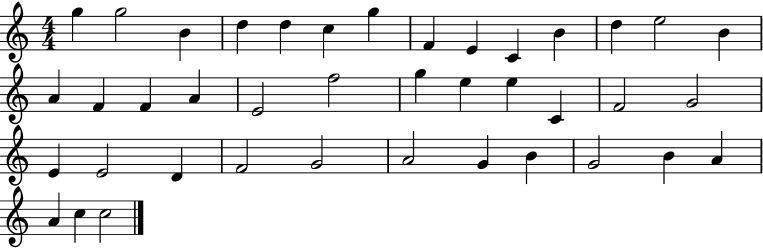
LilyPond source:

{
  \clef treble
  \numericTimeSignature
  \time 4/4
  \key c \major
  g''4 g''2 b'4 | d''4 d''4 c''4 g''4 | f'4 e'4 c'4 b'4 | d''4 e''2 b'4 | \break a'4 f'4 f'4 a'4 | e'2 f''2 | g''4 e''4 e''4 c'4 | f'2 g'2 | \break e'4 e'2 d'4 | f'2 g'2 | a'2 g'4 b'4 | g'2 b'4 a'4 | \break a'4 c''4 c''2 | \bar "|."
}